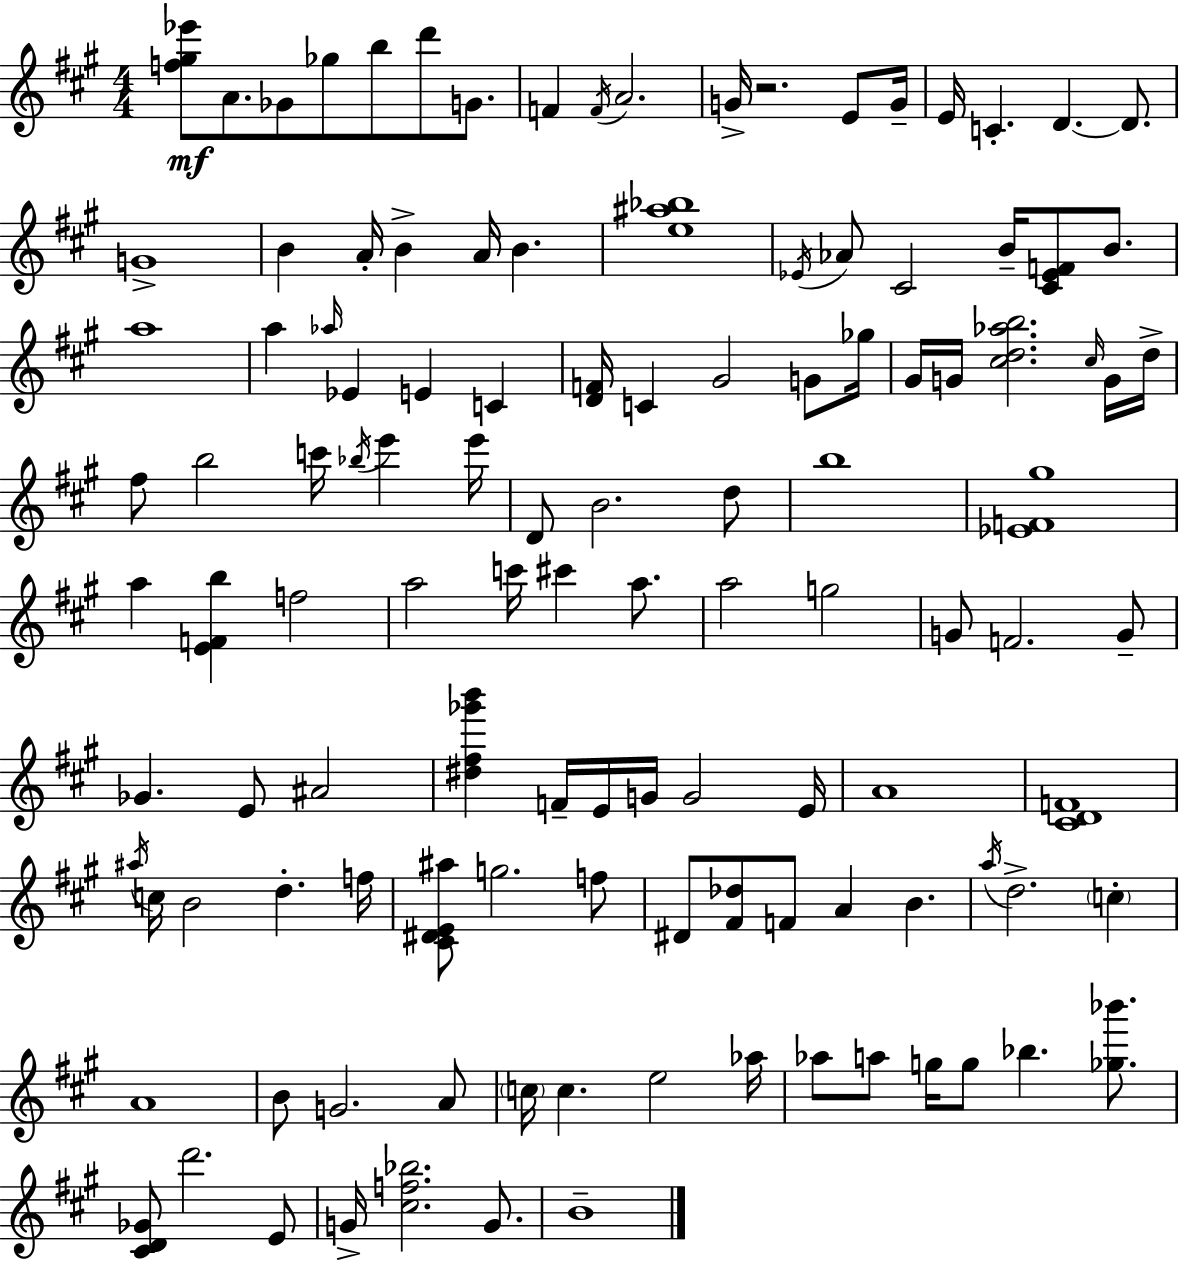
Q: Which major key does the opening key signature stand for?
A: A major